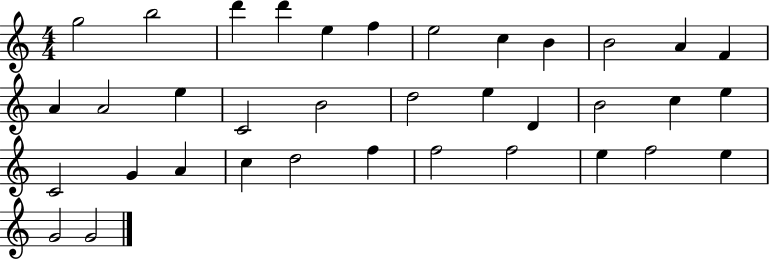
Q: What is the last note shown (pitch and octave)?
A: G4